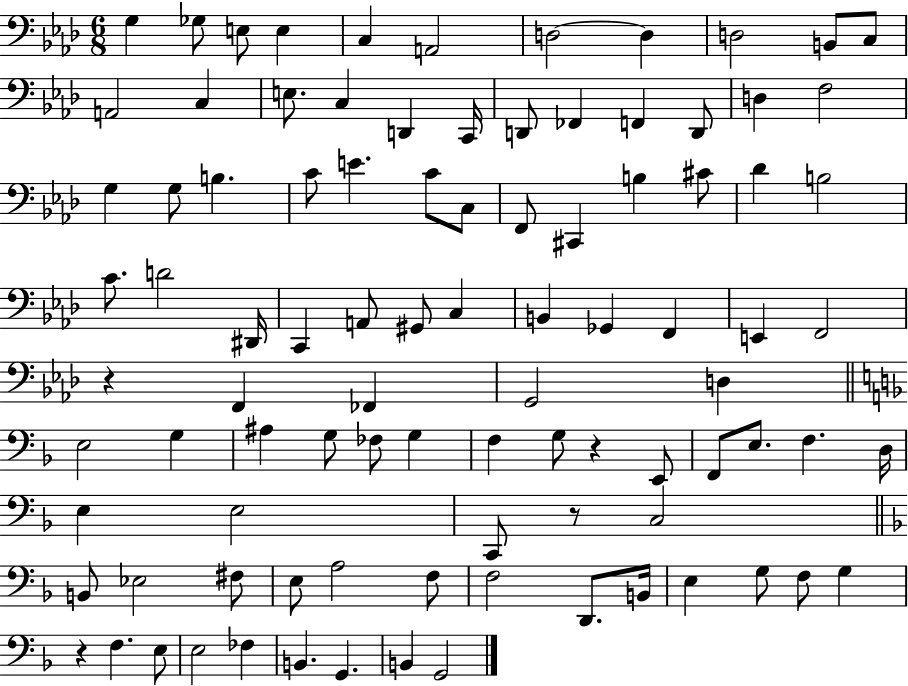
X:1
T:
M:6/8
L:1/8
K:Ab clef=bass
G,2 _G, =E, =E,2 | C,2 =A,,4 | =D,4- =D,2 | =D,4 =B,, C, |
=A,,4 C,2 | =E,3/2 C,2 =D,,2 C,,/2 | =D,, _F,,2 =F,,2 =D,, | =D,2 F,4 |
G,2 G, =B,3 | C =E3 C C, | F,, ^C,,2 =B,2 ^C | D2 =B,4 |
C3/2 =D4 ^D,,/2 | C,,2 =A,, ^G,, C,2 | =B,,2 _G,,2 F,,2 | =E,,2 F,,4 |
z2 F,,2 _F,,2 | G,,4 =D,2 ||
K:Dm clef=bass
E,4 G,2 | ^A,2 G, _F, G,2 | F,2 G, z2 E,, | F,, E,3/2 F,3 D,/2 |
E,2 E,4 | C,, z C,4 ||
K:Dm clef=bass
=B,, _E,4 ^F, | E, A,4 F, | F,4 D,,3/2 =B,,/2 | E,2 G, F, G,2 |
z2 F,3 E, | E,4 _F,2 | =B,,3 G,,3 | =B,,2 G,,4 |]